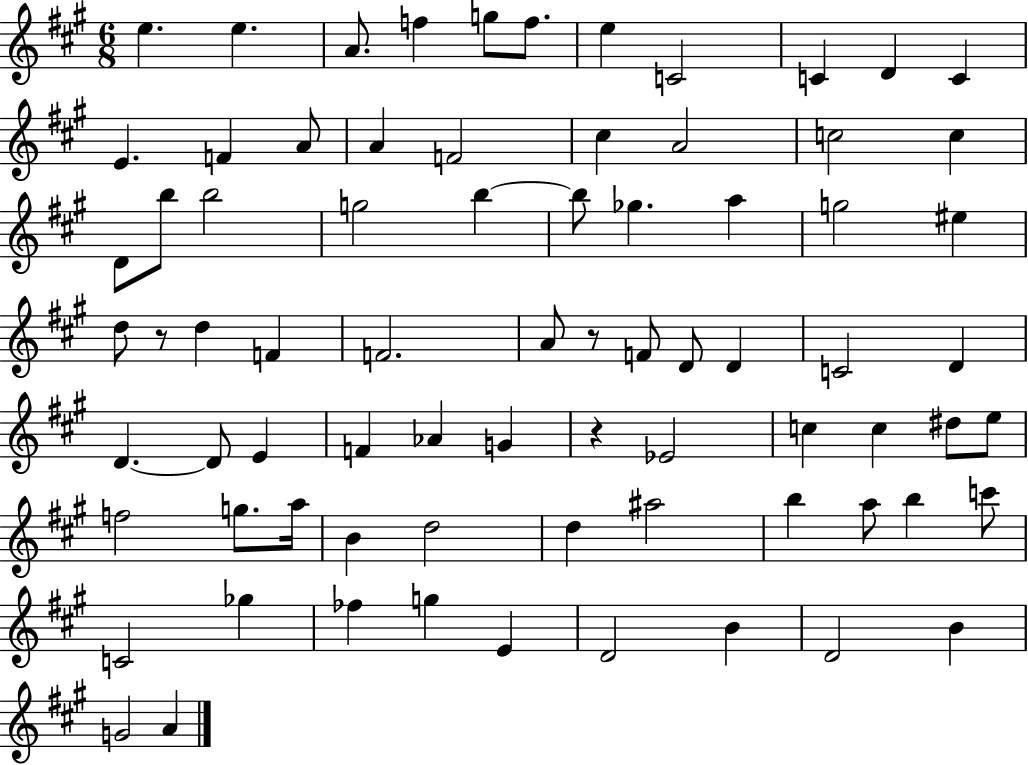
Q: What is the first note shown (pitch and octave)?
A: E5